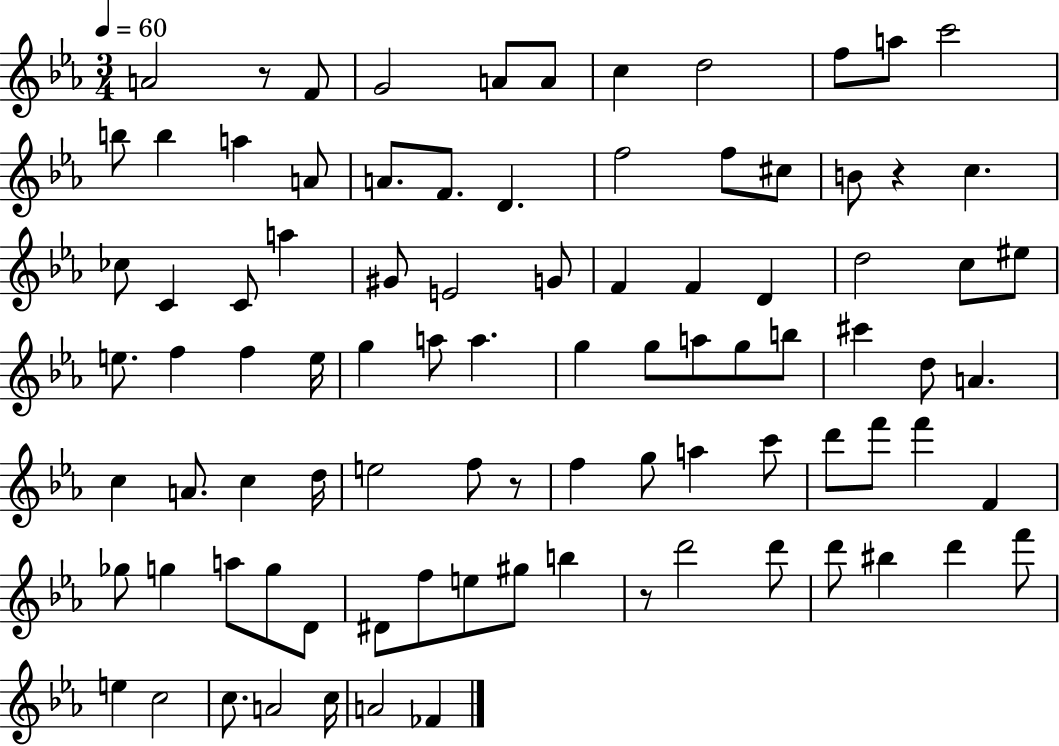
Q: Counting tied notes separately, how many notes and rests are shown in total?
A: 91